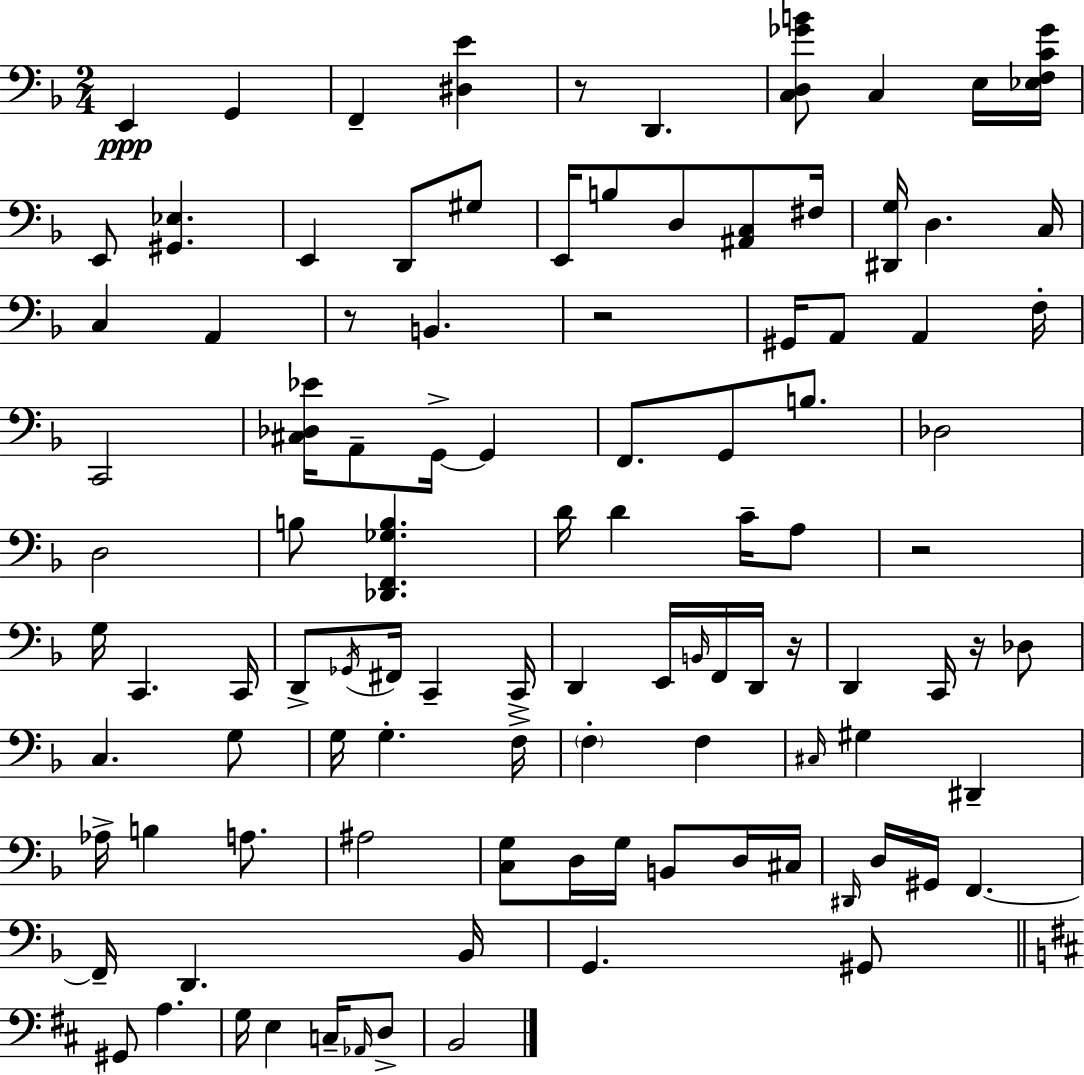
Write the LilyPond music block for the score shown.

{
  \clef bass
  \numericTimeSignature
  \time 2/4
  \key f \major
  e,4\ppp g,4 | f,4-- <dis e'>4 | r8 d,4. | <c d ges' b'>8 c4 e16 <ees f c' ges'>16 | \break e,8 <gis, ees>4. | e,4 d,8 gis8 | e,16 b8 d8 <ais, c>8 fis16 | <dis, g>16 d4. c16 | \break c4 a,4 | r8 b,4. | r2 | gis,16 a,8 a,4 f16-. | \break c,2 | <cis des ees'>16 a,8-- g,16->~ g,4 | f,8. g,8 b8. | des2 | \break d2 | b8 <des, f, ges b>4. | d'16 d'4 c'16-- a8 | r2 | \break g16 c,4. c,16 | d,8-> \acciaccatura { ges,16 } fis,16 c,4-- c,16-> | d,4 e,16 \grace { b,16 } f,16 d,16 r16 | d,4 c,16 r16 des8 | \break c4. g8 | g16 g4.-. f16-> | \parenthesize f4-. f4 | \grace { cis16 } gis4 dis,4-- | \break aes16-> b4 a8. | ais2 | <c g>8 d16 g16 b,8 d16 cis16 | \grace { dis,16 } d16 gis,16 f,4.~ | \break f,16-- d,4. bes,16 | g,4. gis,8 | \bar "||" \break \key d \major gis,8 a4. | g16 e4 c16-- \grace { aes,16 } d8-> | b,2 | \bar "|."
}